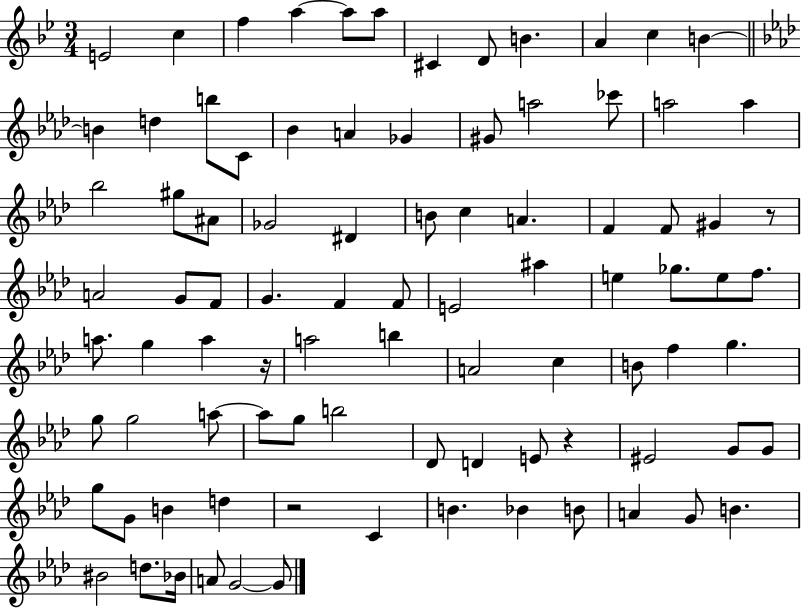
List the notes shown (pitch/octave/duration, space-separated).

E4/h C5/q F5/q A5/q A5/e A5/e C#4/q D4/e B4/q. A4/q C5/q B4/q B4/q D5/q B5/e C4/e Bb4/q A4/q Gb4/q G#4/e A5/h Cb6/e A5/h A5/q Bb5/h G#5/e A#4/e Gb4/h D#4/q B4/e C5/q A4/q. F4/q F4/e G#4/q R/e A4/h G4/e F4/e G4/q. F4/q F4/e E4/h A#5/q E5/q Gb5/e. E5/e F5/e. A5/e. G5/q A5/q R/s A5/h B5/q A4/h C5/q B4/e F5/q G5/q. G5/e G5/h A5/e A5/e G5/e B5/h Db4/e D4/q E4/e R/q E#4/h G4/e G4/e G5/e G4/e B4/q D5/q R/h C4/q B4/q. Bb4/q B4/e A4/q G4/e B4/q. B#4/h D5/e. Bb4/s A4/e G4/h G4/e